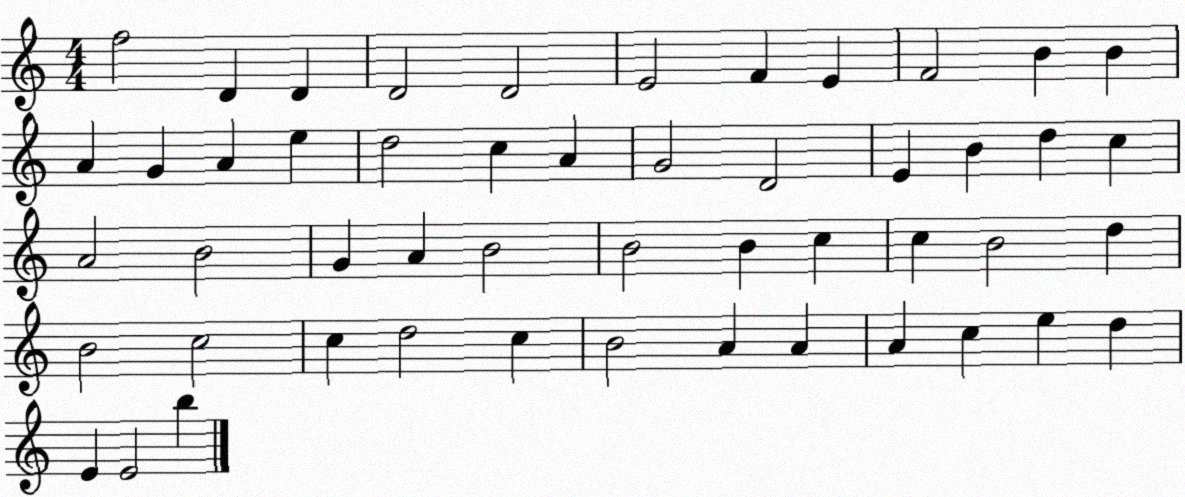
X:1
T:
M:4/4
L:1/8
K:C
f4 D2 D2 | D4 D4 | E4 F2 E2 | F4 B2 B2 |
A2 G2 A2 e2 | d4 c2 A2 | G4 D4 | E2 B2 d2 c2 |
A4 B4 | G2 A2 B4 | B4 B2 c2 | c2 B4 d2 |
B4 c4 | c2 d4 c2 | B4 A2 A2 | A2 c2 e2 d2 |
E2 E4 b2 |]